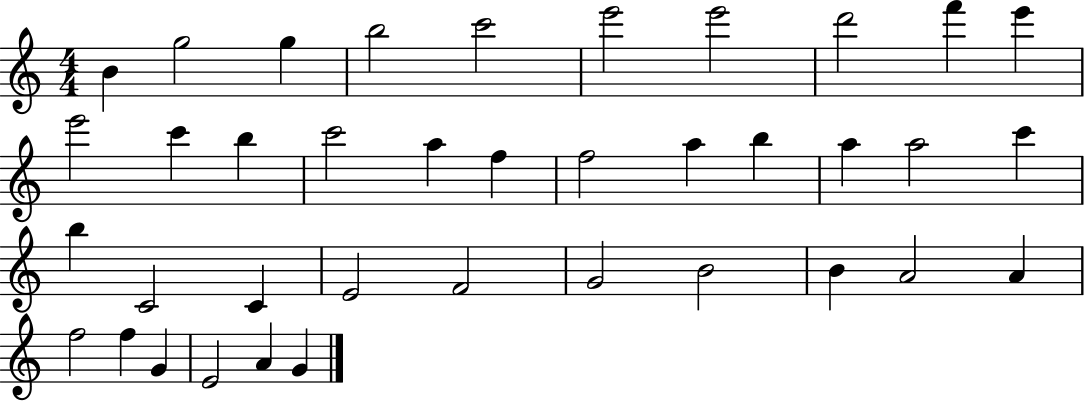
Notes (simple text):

B4/q G5/h G5/q B5/h C6/h E6/h E6/h D6/h F6/q E6/q E6/h C6/q B5/q C6/h A5/q F5/q F5/h A5/q B5/q A5/q A5/h C6/q B5/q C4/h C4/q E4/h F4/h G4/h B4/h B4/q A4/h A4/q F5/h F5/q G4/q E4/h A4/q G4/q